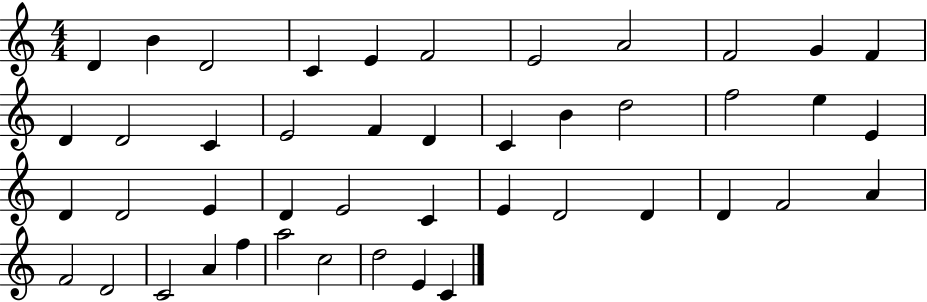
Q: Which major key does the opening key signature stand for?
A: C major